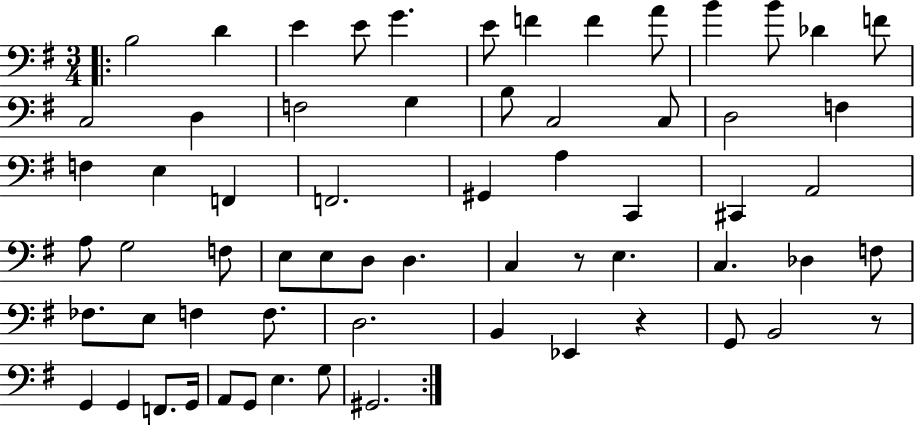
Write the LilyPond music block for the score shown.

{
  \clef bass
  \numericTimeSignature
  \time 3/4
  \key g \major
  \repeat volta 2 { \bar ".|:" b2 d'4 | e'4 e'8 g'4. | e'8 f'4 f'4 a'8 | b'4 b'8 des'4 f'8 | \break c2 d4 | f2 g4 | b8 c2 c8 | d2 f4 | \break f4 e4 f,4 | f,2. | gis,4 a4 c,4 | cis,4 a,2 | \break a8 g2 f8 | e8 e8 d8 d4. | c4 r8 e4. | c4. des4 f8 | \break fes8. e8 f4 f8. | d2. | b,4 ees,4 r4 | g,8 b,2 r8 | \break g,4 g,4 f,8. g,16 | a,8 g,8 e4. g8 | gis,2. | }
}